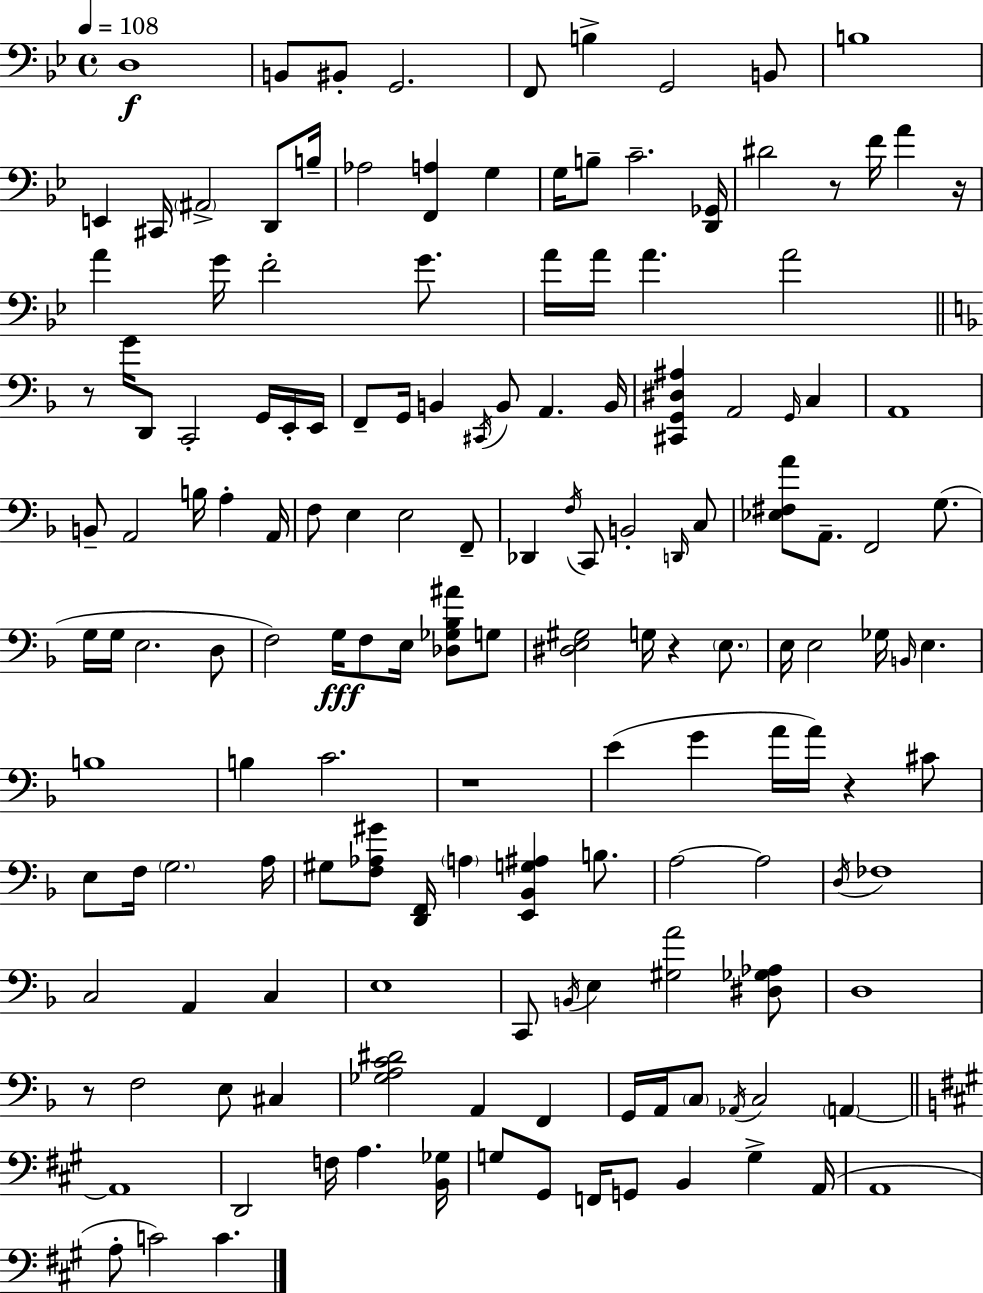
{
  \clef bass
  \time 4/4
  \defaultTimeSignature
  \key bes \major
  \tempo 4 = 108
  d1\f | b,8 bis,8-. g,2. | f,8 b4-> g,2 b,8 | b1 | \break e,4 cis,16 \parenthesize ais,2-> d,8 b16-- | aes2 <f, a>4 g4 | g16 b8-- c'2.-- <d, ges,>16 | dis'2 r8 f'16 a'4 r16 | \break a'4 g'16 f'2-. g'8. | a'16 a'16 a'4. a'2 | \bar "||" \break \key f \major r8 g'16 d,8 c,2-. g,16 e,16-. e,16 | f,8-- g,16 b,4 \acciaccatura { cis,16 } b,8 a,4. b,16 | <cis, g, dis ais>4 a,2 \grace { g,16 } c4 | a,1 | \break b,8-- a,2 b16 a4-. a,16 | f8 e4 e2 f,8-- | des,4 \acciaccatura { f16 } c,8 b,2-. \grace { d,16 } c8 | <ees fis a'>8 a,8.-- f,2 g8.( | \break g16 g16 e2. d8 | f2) g16\fff f8 e16 <des ges bes ais'>8 g8 | <dis e gis>2 g16 r4 \parenthesize e8. | e16 e2 ges16 \grace { b,16 } e4. | \break b1 | b4 c'2. | r1 | e'4( g'4 a'16 a'16) r4 cis'8 | \break e8 f16 \parenthesize g2. a16 | gis8 <f aes gis'>8 <d, f,>16 \parenthesize a4 <e, bes, g ais>4 b8. | a2~ a2 | \acciaccatura { d16 } fes1 | \break c2 a,4 c4 | e1 | c,8 \acciaccatura { b,16 } e4 <gis a'>2 <dis ges aes>8 | d1 | \break r8 f2 e8 cis4 | <ges a c' dis'>2 a,4 f,4 | g,16 a,16 \parenthesize c8 \acciaccatura { aes,16 } c2 \parenthesize a,4~ | \bar "||" \break \key a \major a,1 | d,2 f16 a4. <b, ges>16 | g8 gis,8 f,16 g,8 b,4 g4-> a,16( | a,1 | \break a8-. c'2) c'4. | \bar "|."
}